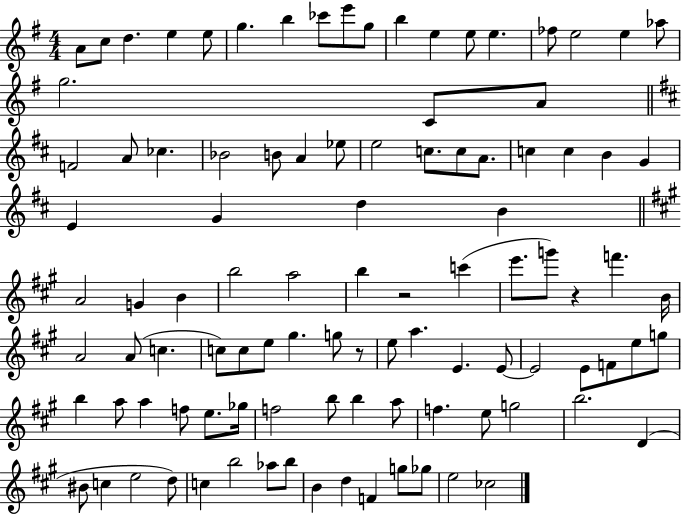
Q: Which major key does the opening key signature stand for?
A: G major